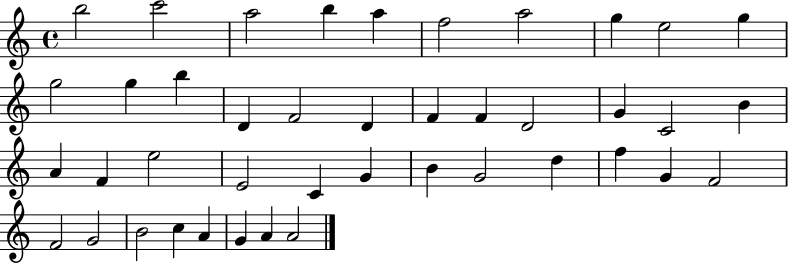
{
  \clef treble
  \time 4/4
  \defaultTimeSignature
  \key c \major
  b''2 c'''2 | a''2 b''4 a''4 | f''2 a''2 | g''4 e''2 g''4 | \break g''2 g''4 b''4 | d'4 f'2 d'4 | f'4 f'4 d'2 | g'4 c'2 b'4 | \break a'4 f'4 e''2 | e'2 c'4 g'4 | b'4 g'2 d''4 | f''4 g'4 f'2 | \break f'2 g'2 | b'2 c''4 a'4 | g'4 a'4 a'2 | \bar "|."
}